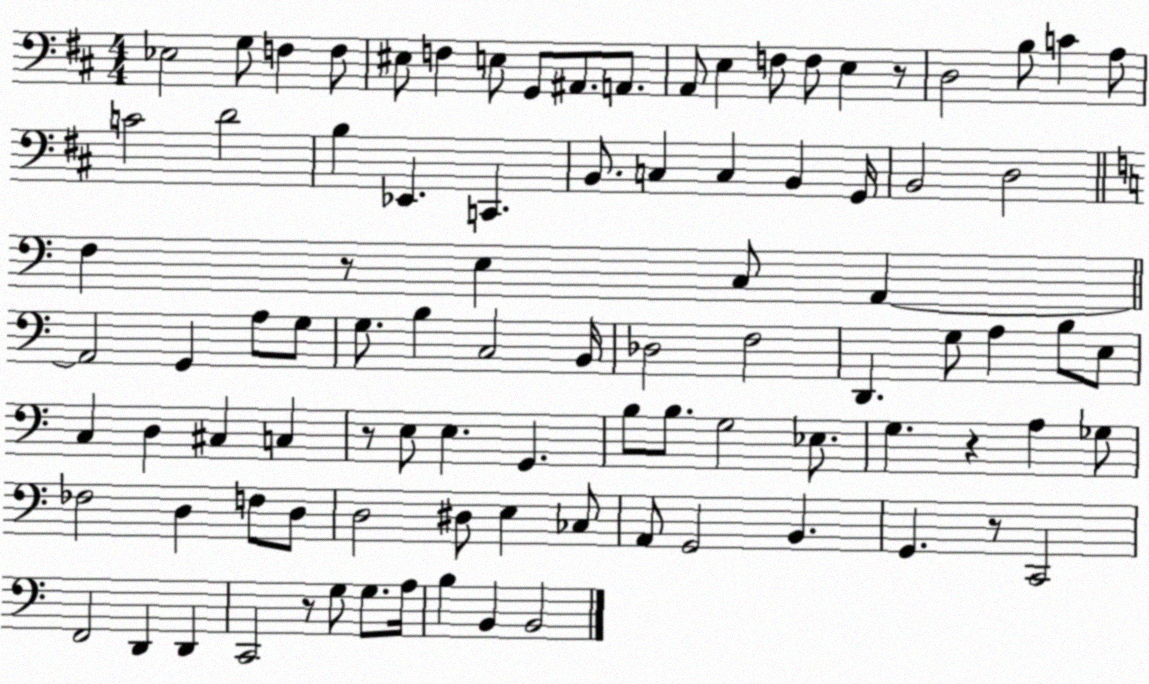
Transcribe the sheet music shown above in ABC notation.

X:1
T:
M:4/4
L:1/8
K:D clef=bass
_E,4 G, =F,2 =F, | ^E, =F,2 =E, G,, ^A,,3/2 =A,,3/2 | A,, E,2 =F, =F, E,2 z | D,4 B, =C2 A, |
=C4 D4 | B,2 _E,,3 =C,,3 | B,,3/2 =C,2 =C,2 B,,2 G,,/2 | B,,4 D,4 ||
K:C clef=bass
F,2 z E,2 C, A,,2- ||
K:C clef=bass
A,,4 G,,2 A, G, | G,3/2 B,2 C,4 B,,/2 | _D,4 F,4 | D,,3 G, A,2 B, E, |
C,2 D,2 ^C,2 =C,2 | z E, E,3 G,,3 | B, B,3/2 G,4 _E,3/2 | G,3 z2 A,2 _G, |
_F,4 D,2 =F, D, | D,4 ^D, E,2 _C, | A,, G,,4 B,,3 | G,,3 z C,,4 |
F,,4 D,,2 D,,2 | C,,4 z G, G,3/2 A,/2 | B,2 B,,2 B,,4 |]